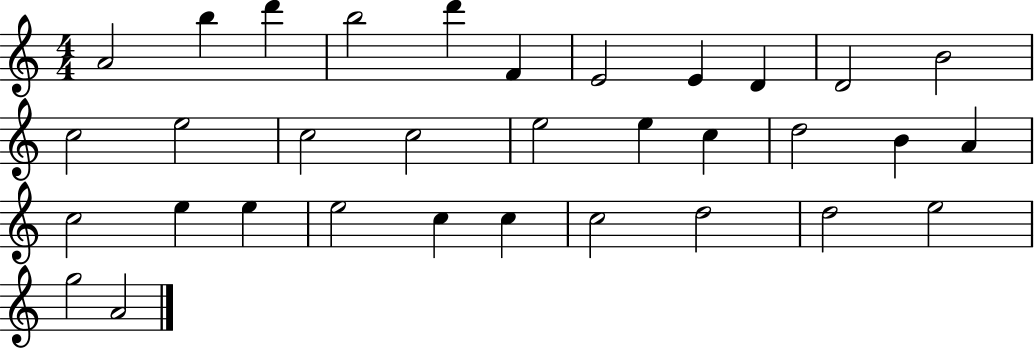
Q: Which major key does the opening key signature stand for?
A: C major